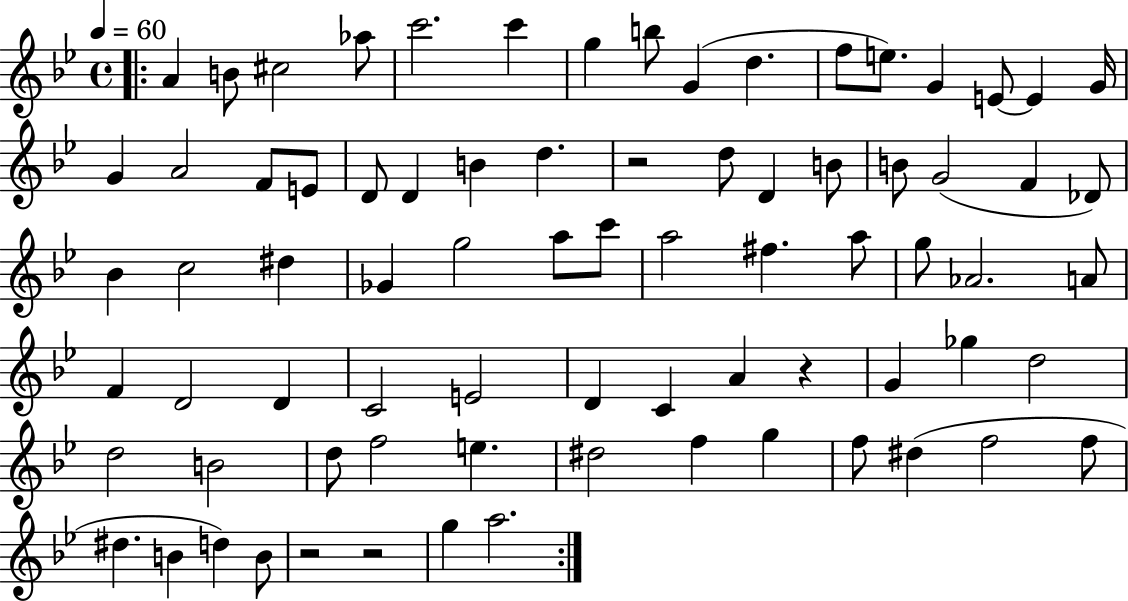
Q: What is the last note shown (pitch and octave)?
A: A5